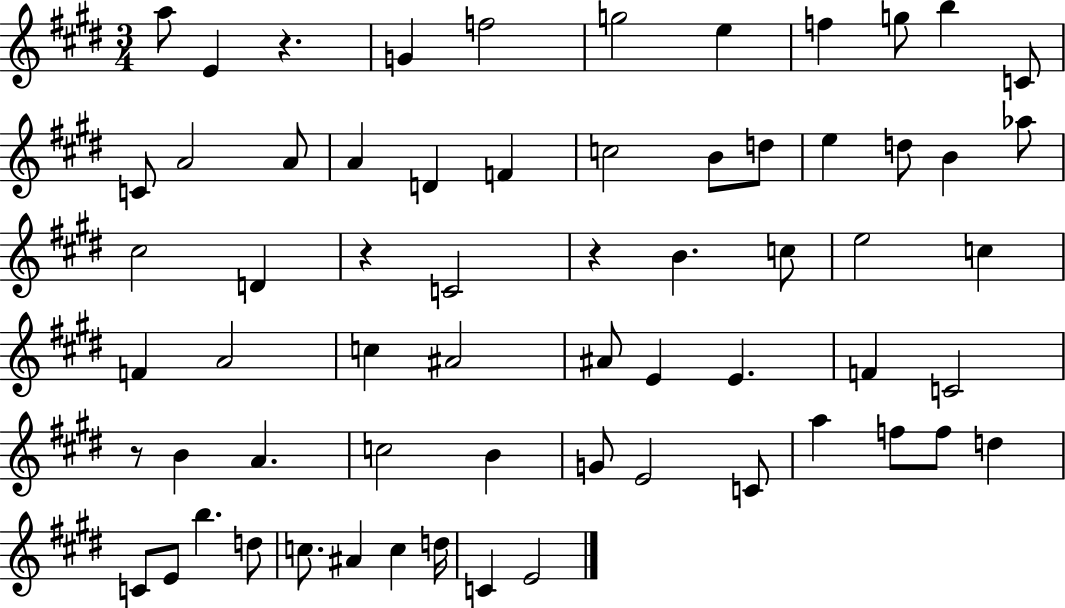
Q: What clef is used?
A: treble